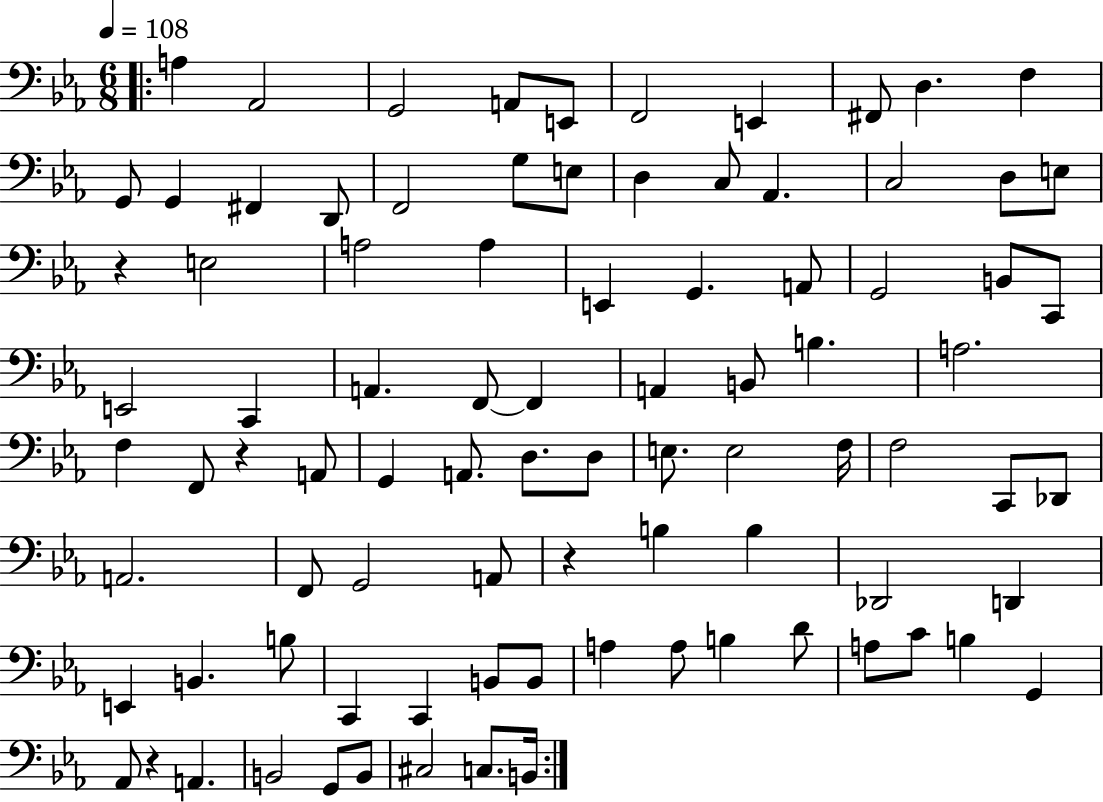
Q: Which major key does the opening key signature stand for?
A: Eb major